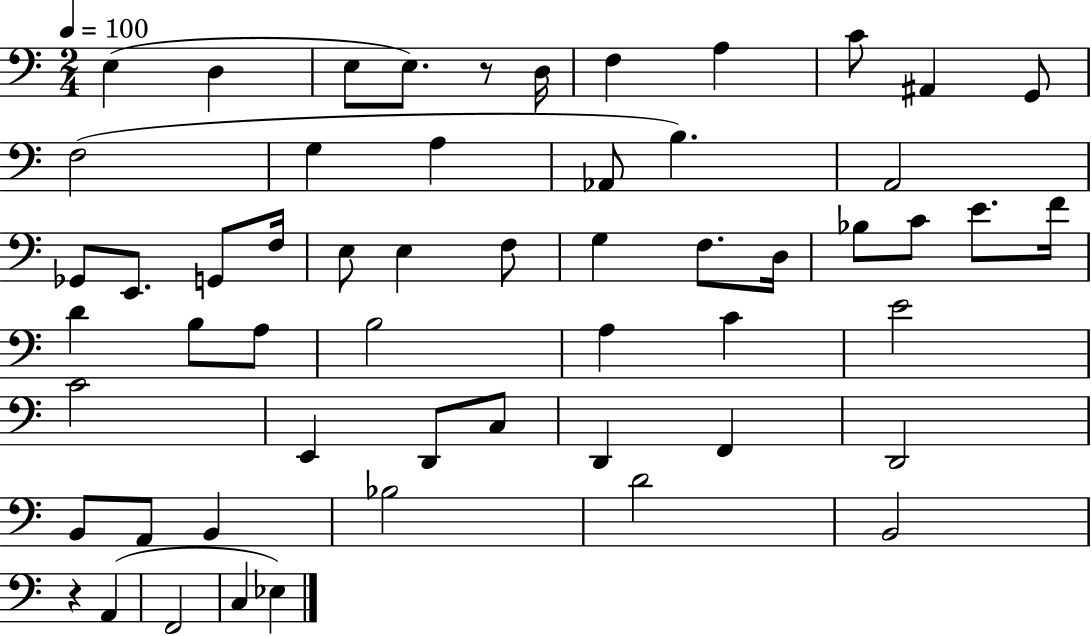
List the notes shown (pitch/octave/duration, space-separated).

E3/q D3/q E3/e E3/e. R/e D3/s F3/q A3/q C4/e A#2/q G2/e F3/h G3/q A3/q Ab2/e B3/q. A2/h Gb2/e E2/e. G2/e F3/s E3/e E3/q F3/e G3/q F3/e. D3/s Bb3/e C4/e E4/e. F4/s D4/q B3/e A3/e B3/h A3/q C4/q E4/h C4/h E2/q D2/e C3/e D2/q F2/q D2/h B2/e A2/e B2/q Bb3/h D4/h B2/h R/q A2/q F2/h C3/q Eb3/q